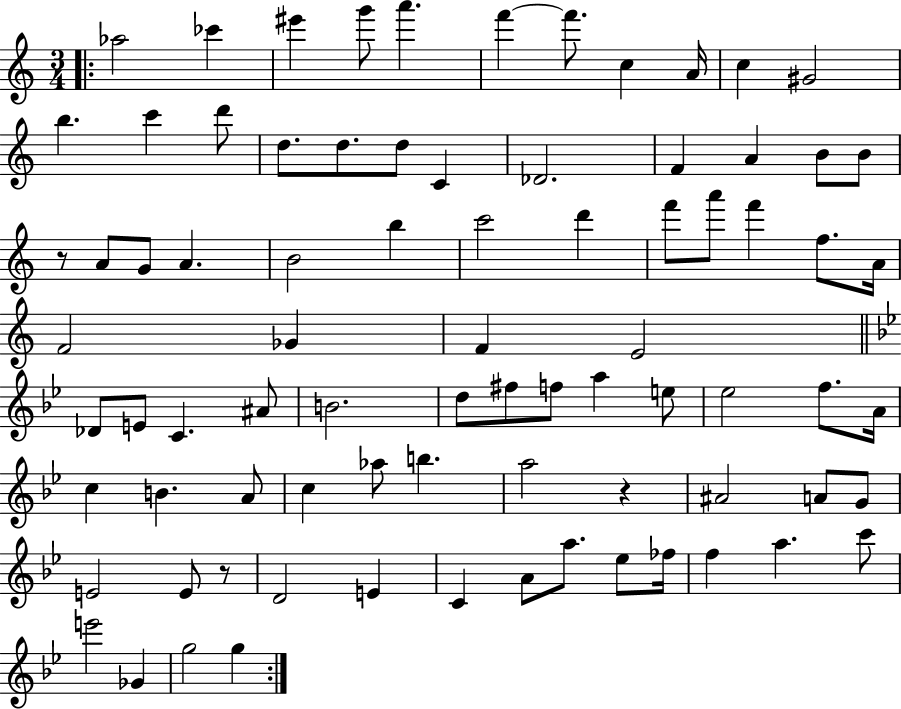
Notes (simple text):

Ab5/h Cb6/q E#6/q G6/e A6/q. F6/q F6/e. C5/q A4/s C5/q G#4/h B5/q. C6/q D6/e D5/e. D5/e. D5/e C4/q Db4/h. F4/q A4/q B4/e B4/e R/e A4/e G4/e A4/q. B4/h B5/q C6/h D6/q F6/e A6/e F6/q F5/e. A4/s F4/h Gb4/q F4/q E4/h Db4/e E4/e C4/q. A#4/e B4/h. D5/e F#5/e F5/e A5/q E5/e Eb5/h F5/e. A4/s C5/q B4/q. A4/e C5/q Ab5/e B5/q. A5/h R/q A#4/h A4/e G4/e E4/h E4/e R/e D4/h E4/q C4/q A4/e A5/e. Eb5/e Fb5/s F5/q A5/q. C6/e E6/h Gb4/q G5/h G5/q